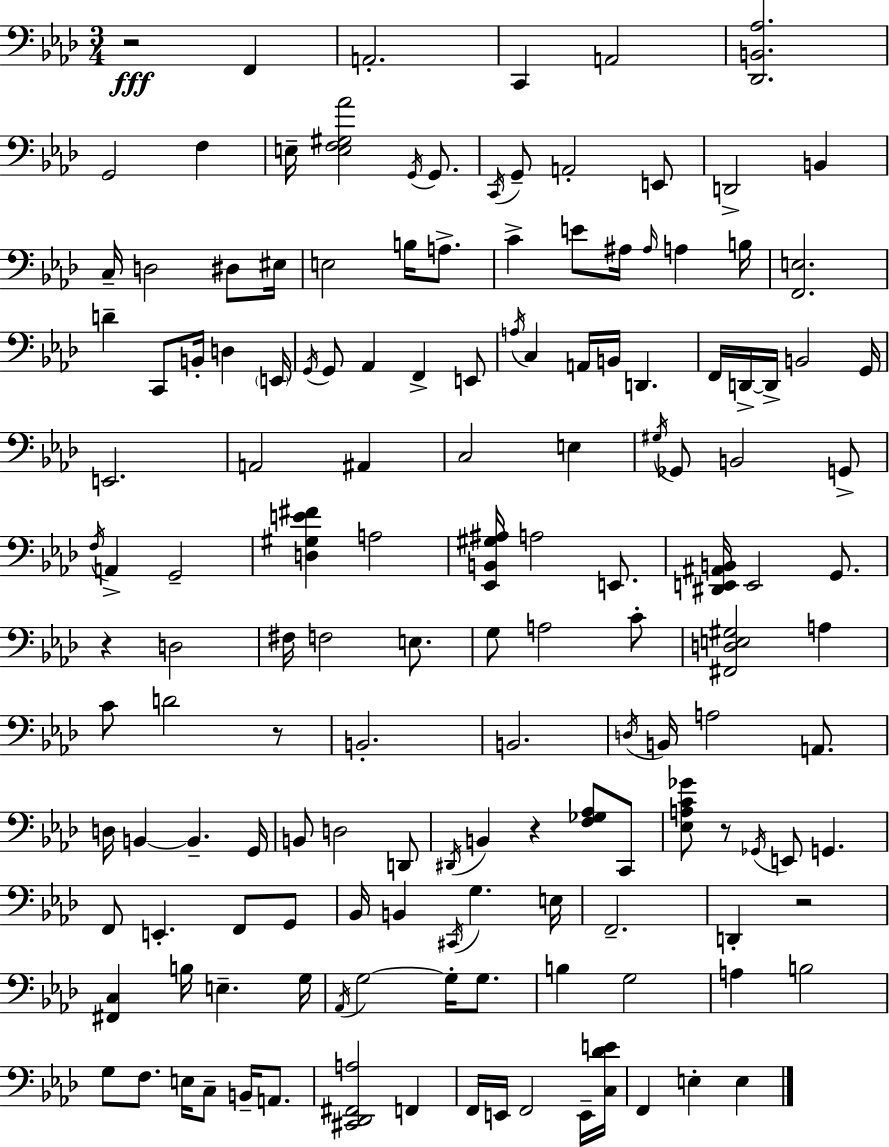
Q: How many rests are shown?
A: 6